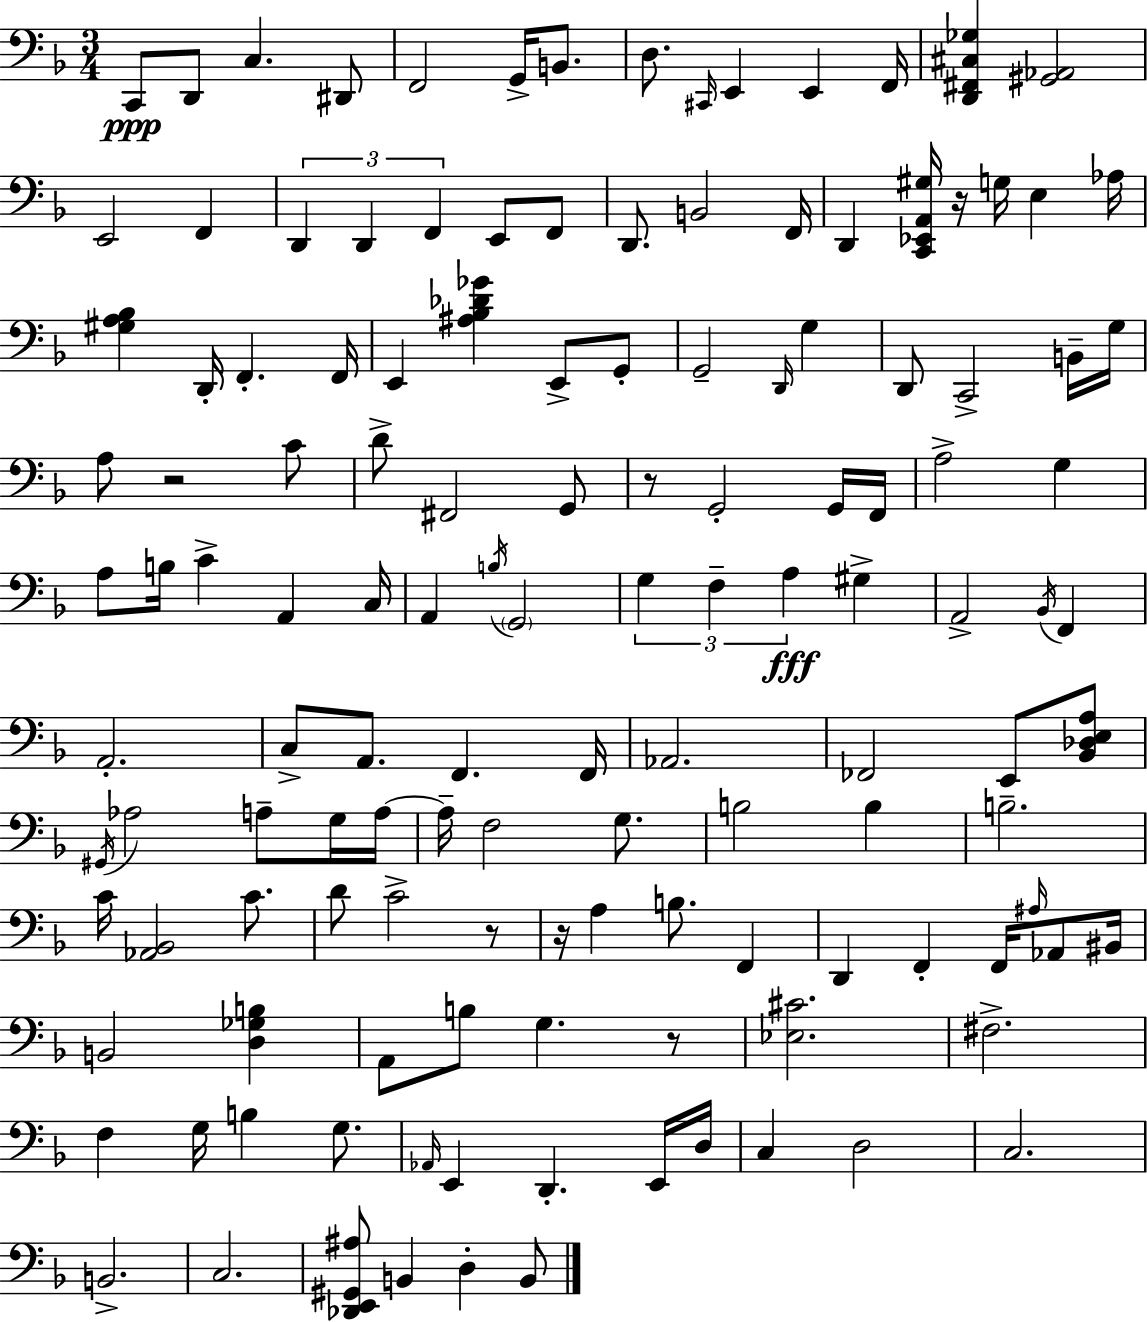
X:1
T:
M:3/4
L:1/8
K:Dm clef=bass
!ppp!C,, D,, C,3 ^D,, | F,,4 !accent!G,,/2 =B,,3/2 | D,3/2 {^C,,/2} E,,2 E,,2 F,,/2 | [D,,^F,,^C,_G,]2 [^G,,_A,,]4 |
E,,4 F,,2 | (3D,,2 D,,2 F,,2 E,, F,, | D,,3/2 =B,,4 F,,/2 | D,,2 [C,,_E,,A,,^G,]/2 z/2 =G,/2 =E,2 _A,/2 |
[^G,A,B,]2 .D,,/2 .F,,3 F,,/2 | E,,2 [^A,B,_D_G]2 !accent!E,, .=G,, | !tenuto!G,,4 {D,,/2} G,2 | D,, !accent!C,,4 !tenuto!=B,,/2 G,/2 |
A, z4 C | !accent!D ^F,,4 G,, | z .G,,4 G,,/2 F,,/2 | !accent!A,4 G,2 |
A, =B,/2 !accent!C2 A,,2 C,/2 | A,,2 {/=B,/2} G,,4 | (3G,2 !tenuto!F,2 !fff!A,2 !accent!^G,2 | !accent!A,,4 {/B,,/2} F,,2 |
.A,,6 | !accent!C, A,,3/2 F,,3 F,,/2 | _A,,6 | _F,,4 E,, [B,,_D,E,A,] |
{/^G,,/2} _A,4 !tenuto!=A, =G,/2 =A,/2- | !tenuto!A,/2 F,4 G,3/2 | =B,4 =B,2 | !tenuto!=B,6 |
C/2 [_A,,B,,]4 C3/2 | D !accent!C4 z | z/2 A,2 =B,3/2 F,,2 | D,,2 .F,,2 F,,/2 {^A,/2} _A,, ^B,,/2 |
=B,,4 [D,_G,=B,]2 | A,, =B, G,3 z | [_E,^C]6 | !accent!^F,6 |
F,2 G,/2 =B,2 G,3/2 | {_A,,/2} E,,2 .D,,3 E,,/2 D,/2 | C,2 D,4 | C,6 |
!accent!=B,,6 | C,6 | [_D,,E,,^G,,^A,] =B,,2 .=D,2 =B,, |]